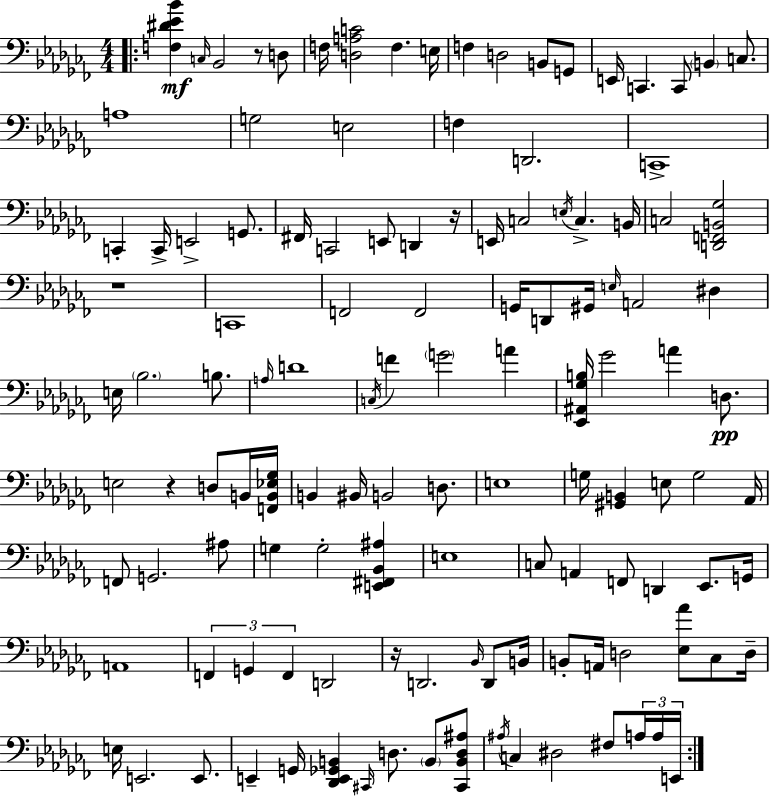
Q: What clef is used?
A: bass